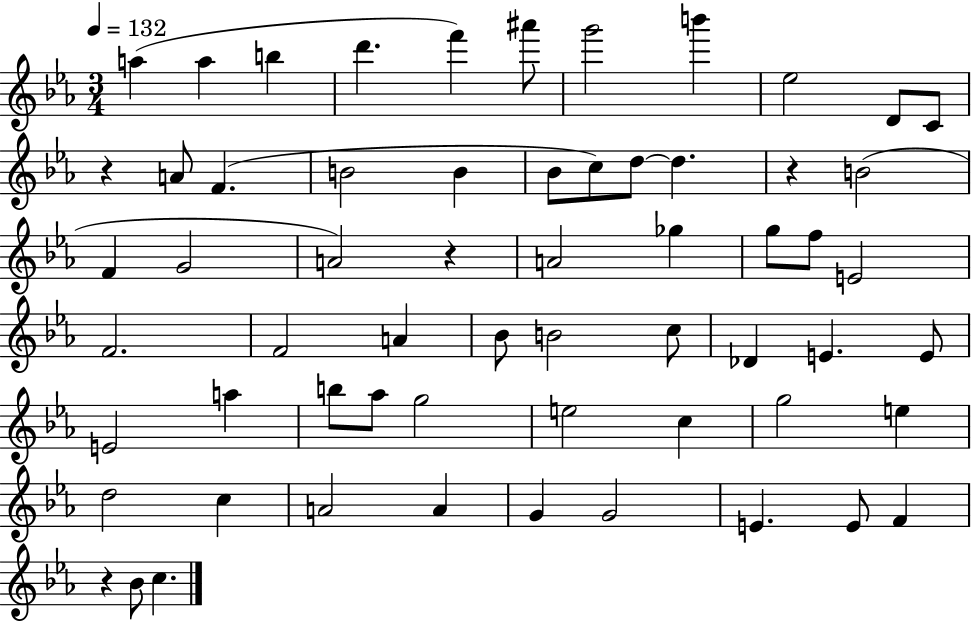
{
  \clef treble
  \numericTimeSignature
  \time 3/4
  \key ees \major
  \tempo 4 = 132
  a''4( a''4 b''4 | d'''4. f'''4) ais'''8 | g'''2 b'''4 | ees''2 d'8 c'8 | \break r4 a'8 f'4.( | b'2 b'4 | bes'8 c''8) d''8~ d''4. | r4 b'2( | \break f'4 g'2 | a'2) r4 | a'2 ges''4 | g''8 f''8 e'2 | \break f'2. | f'2 a'4 | bes'8 b'2 c''8 | des'4 e'4. e'8 | \break e'2 a''4 | b''8 aes''8 g''2 | e''2 c''4 | g''2 e''4 | \break d''2 c''4 | a'2 a'4 | g'4 g'2 | e'4. e'8 f'4 | \break r4 bes'8 c''4. | \bar "|."
}